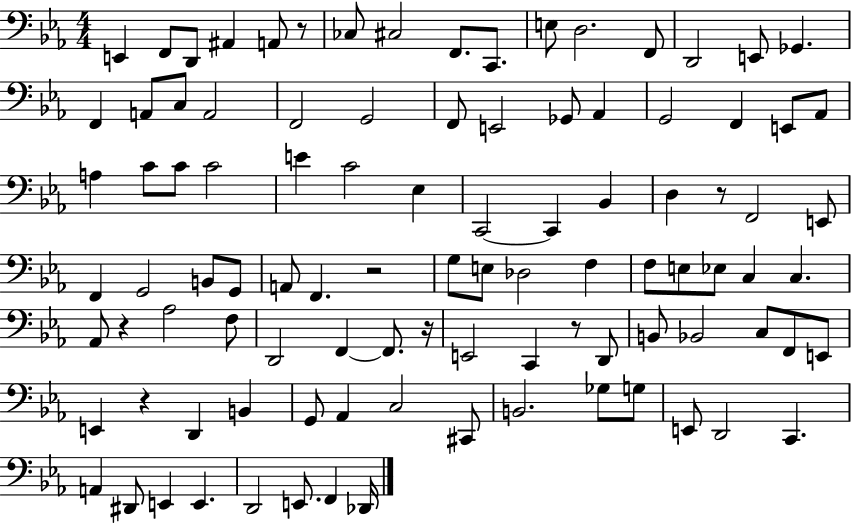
{
  \clef bass
  \numericTimeSignature
  \time 4/4
  \key ees \major
  e,4 f,8 d,8 ais,4 a,8 r8 | ces8 cis2 f,8. c,8. | e8 d2. f,8 | d,2 e,8 ges,4. | \break f,4 a,8 c8 a,2 | f,2 g,2 | f,8 e,2 ges,8 aes,4 | g,2 f,4 e,8 aes,8 | \break a4 c'8 c'8 c'2 | e'4 c'2 ees4 | c,2~ c,4 bes,4 | d4 r8 f,2 e,8 | \break f,4 g,2 b,8 g,8 | a,8 f,4. r2 | g8 e8 des2 f4 | f8 e8 ees8 c4 c4. | \break aes,8 r4 aes2 f8 | d,2 f,4~ f,8. r16 | e,2 c,4 r8 d,8 | b,8 bes,2 c8 f,8 e,8 | \break e,4 r4 d,4 b,4 | g,8 aes,4 c2 cis,8 | b,2. ges8 g8 | e,8 d,2 c,4. | \break a,4 dis,8 e,4 e,4. | d,2 e,8. f,4 des,16 | \bar "|."
}